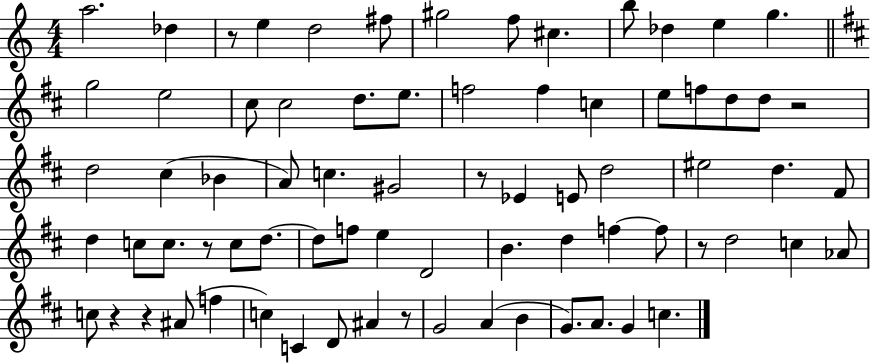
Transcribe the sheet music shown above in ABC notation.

X:1
T:
M:4/4
L:1/8
K:C
a6 _d2 | z e2 d4 ^f | ^g4 f ^c3 | b _d2 e2 g3 ||
K:D
g4 e4 | c c4 d3/2 e3/2 | =f4 =f2 =c2 | e =f d d z4 |
d4 (c2 _B2 | A) =c3 ^G4 | z _E2 =E d4 | ^e4 d3 F |
d2 =c =c3/2 z =c d3/2- | d =f e2 D4 | B3 d2 =f2- =f | z d4 =c2 _A |
=c z2 z2 (^A =f2 | =c2) =C2 D ^A2 z | G4 (A2 B2 | G3/2) A3/2 G2 =c3 |]